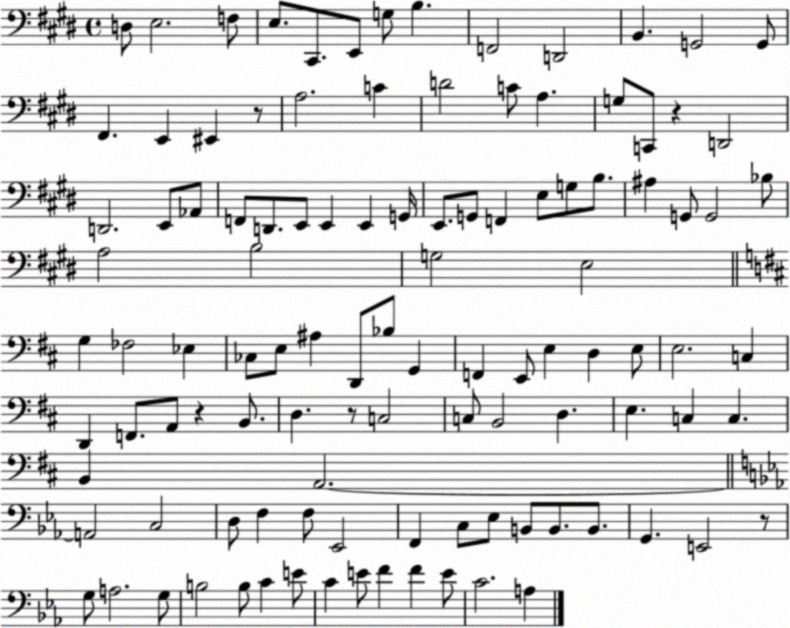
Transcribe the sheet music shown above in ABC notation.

X:1
T:
M:C
L:1/8
K:E clef=bass
=D, E,6 =F, | E,3/2 C,,3/2 E,, =G, B,3 | =F,,4 =D,,4 | B,,3 =G,,4 =G,, |
F,,3 E,,2 ^E,,2 z | A,6 =C2 | =D4 =C A,3 | =G, =C,, z2 =D,,4 |
=D,,6 E,, _A,, | =F,, =D,,3/2 E,, E,,2 E,,2 =G,,/2 | E,,3/2 =G,, =F,,2 E, =G, B,3/2 | ^A,2 =G,, =G,,4 _B, |
A,4 B,4 | =G,4 E,4 ||
K:Bm clef=bass
G,2 _F,4 _E,2 | _C, E, ^A,2 D,, _B, G,,2 | =F,,2 E,, E,2 D,2 E, | E,6 =C,2 |
D,,2 =F,,3/2 A,, z2 B,,3/2 | D,3 z =C,4 | =C, B,,4 D,3 | E,3 =C,2 =C,3 |
B,,2 A,,6- ||
K:Eb clef=bass
=A,,4 C,4 | D, F,2 F, E,,4 | F,,2 C, E, =B,, =B,,3/2 =B,,3/2 | G,,3 =E,,4 z |
G, =A,6 G, | =B,4 =B, C2 =E | C2 =E F2 F2 =E | C6 =A,2 |]